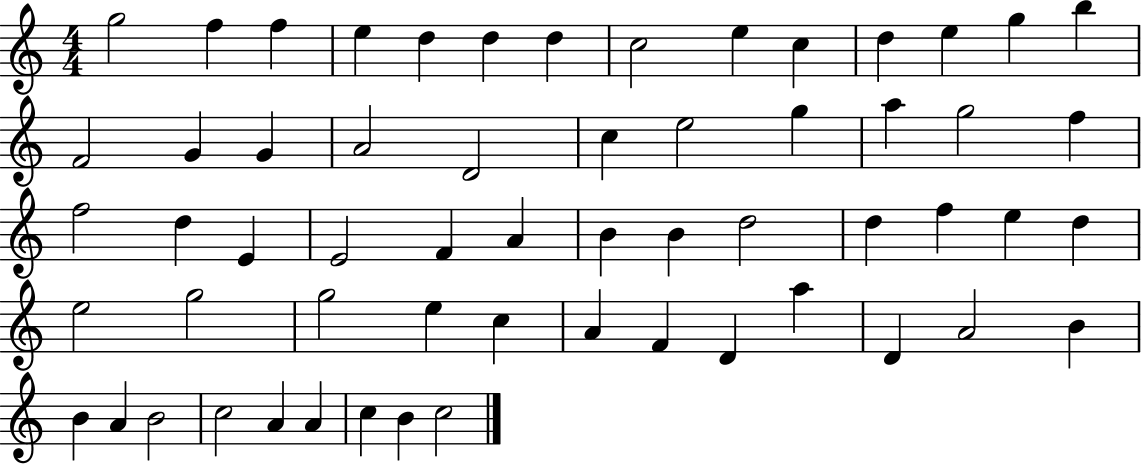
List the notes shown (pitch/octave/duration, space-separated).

G5/h F5/q F5/q E5/q D5/q D5/q D5/q C5/h E5/q C5/q D5/q E5/q G5/q B5/q F4/h G4/q G4/q A4/h D4/h C5/q E5/h G5/q A5/q G5/h F5/q F5/h D5/q E4/q E4/h F4/q A4/q B4/q B4/q D5/h D5/q F5/q E5/q D5/q E5/h G5/h G5/h E5/q C5/q A4/q F4/q D4/q A5/q D4/q A4/h B4/q B4/q A4/q B4/h C5/h A4/q A4/q C5/q B4/q C5/h